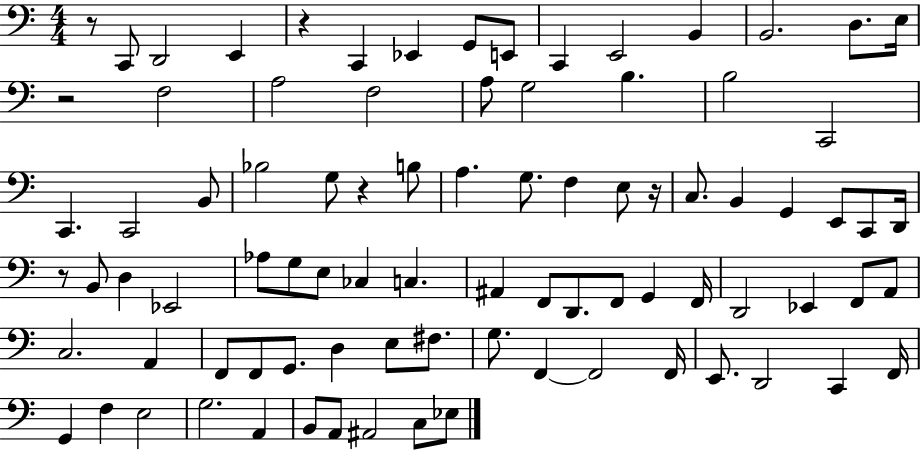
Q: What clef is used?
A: bass